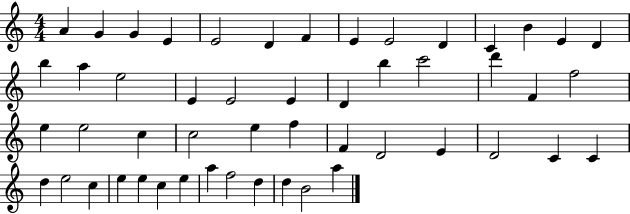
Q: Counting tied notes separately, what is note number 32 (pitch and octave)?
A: F5